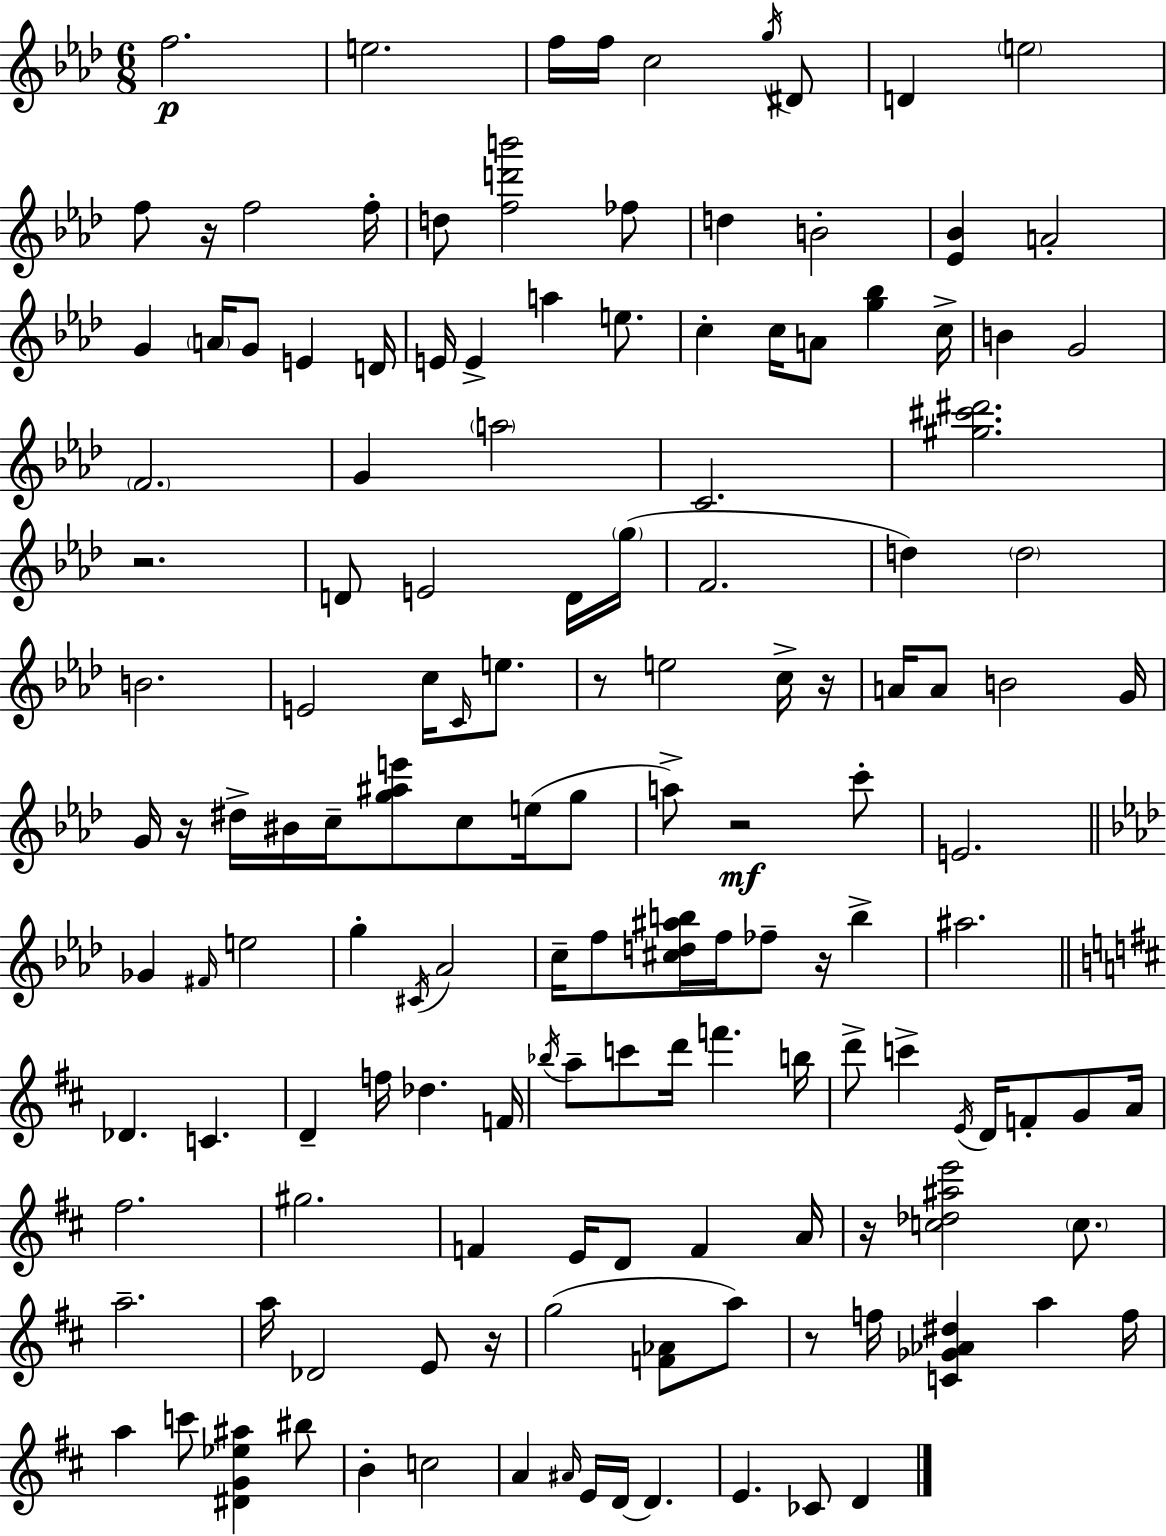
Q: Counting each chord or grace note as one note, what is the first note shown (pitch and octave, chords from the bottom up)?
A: F5